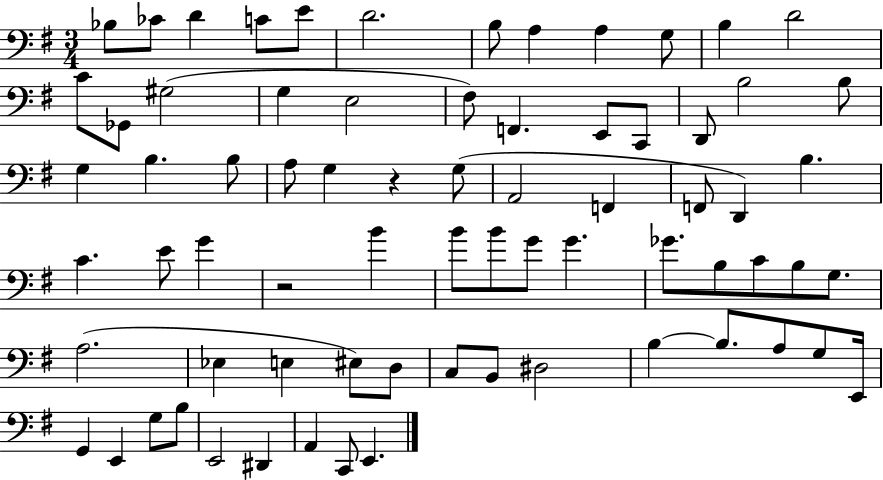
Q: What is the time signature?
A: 3/4